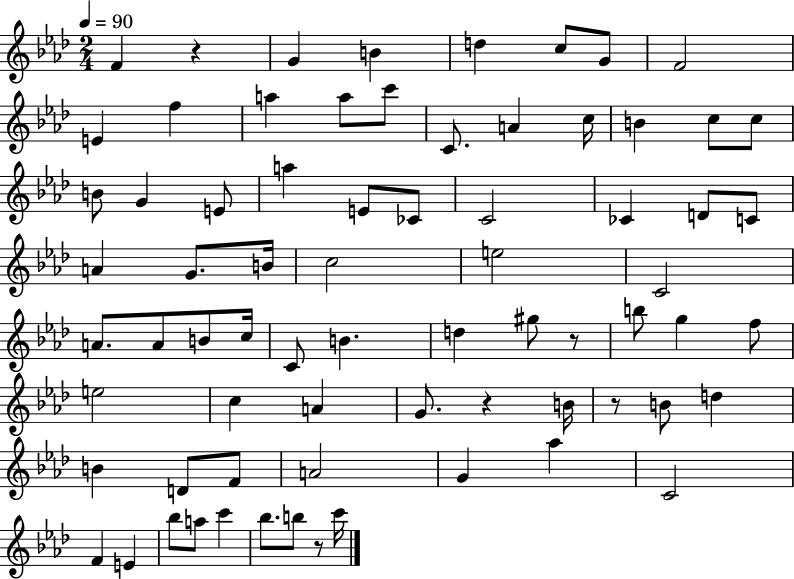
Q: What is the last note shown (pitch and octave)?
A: C6